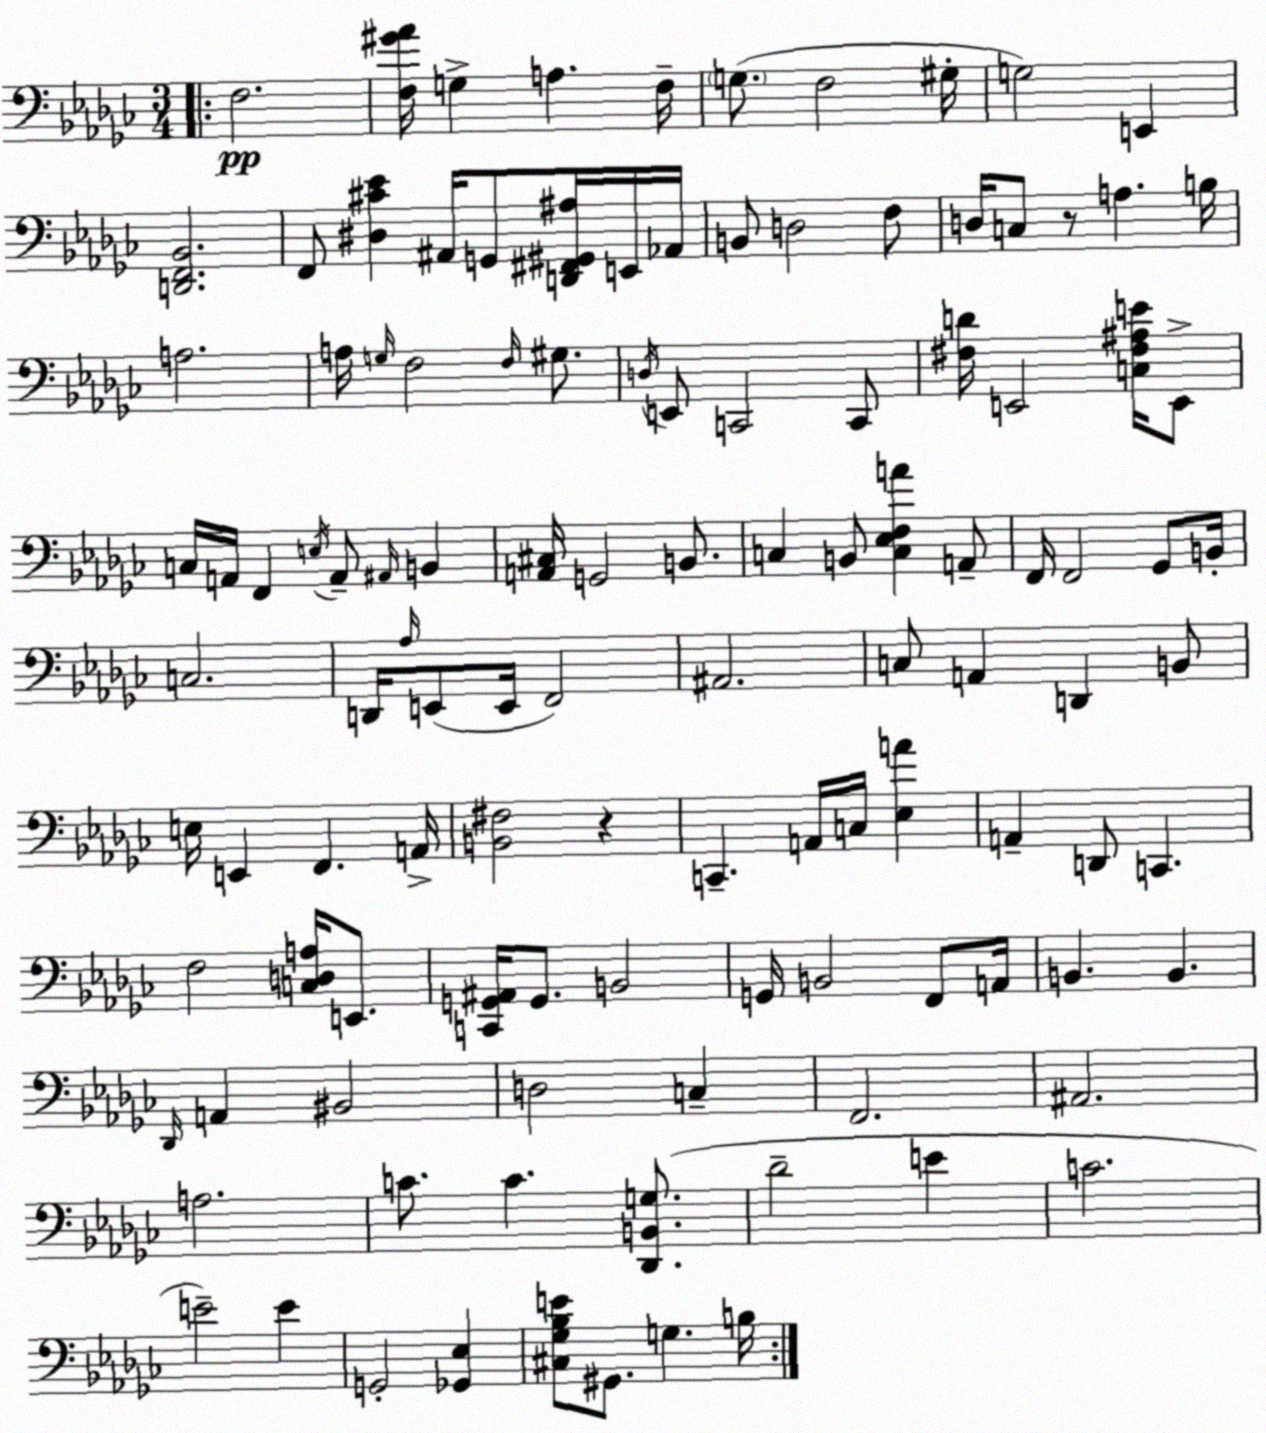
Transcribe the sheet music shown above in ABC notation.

X:1
T:
M:3/4
L:1/8
K:Ebm clef=bass
|: !pp!F,6 | [F,^GA]/2 !accent!=G,2 =A,3 !tenuto!F,/2 | (=G,3/2 F,4 .^G,/2 | =G,4) =E,,2 |
[=D,,F,,B,,]6 | F,, [^D,^CE]2 ^A,,/2 =G,, [=D,,^F,,^G,,^A,]/2 =E,,/2 _A,,/2 | =B,, =D,4 F, | =D,/2 =C, z =A,3 =B,/2 |
=A,6 | =A,/2 {=G,/2} F,4 {F,/2} ^G,3/2 | {/=D,/2} =E,, =C,,4 =C,, | [^F,=D]/2 =E,,4 [=C,^F,^A,=E]/2 !accent!=E,, |
=C,/2 =A,,/2 F,,2 {/=E,/2} !tenuto!=A,, {^A,,/2} =B,,2 | [=A,,^C,]/2 =G,,4 =B,,3/2 | =C,2 =B,, [=C,E,F,=A]2 !tenuto!=A,, | F,,/2 F,,4 G,, .=B,,/2 |
=C,6 | =D,,/2 {A,/2} (=E,, =E,,/2 F,,4) | ^A,,6 | =C, =A,,2 =D,,2 =B,, |
=E,/2 =E,,2 F,,3 !accent!=A,,/2 | [=B,,^F,]4 z2 | !tenuto!=C,,3 =A,,/2 =C,/2 [E,=A]2 | !tenuto!=A,,2 =D,, =C,,3 |
F,4 [=C,=D,=A,]/2 =E,,3/2 | [=C,,=G,,^A,,]/2 =G,,3/2 =B,,4 | =G,,/2 =B,,4 F,, =A,,/2 | =B,,3 =B,,3 |
{D,,/2} =A,,2 ^B,,4 | =D,4 !tenuto!=C,2 | F,,6 | ^A,,6 |
=A,6 | =C3/2 =C3 ([D,,=B,,=G,]3/2 | !tenuto!D4 =E2 | =C6 |
!tenuto!=E4) =E2 | .=G,,4 [_G,,E,]2 | [^C,G,B,=E] ^G,,3/2 =G,3 =B,/2 :|